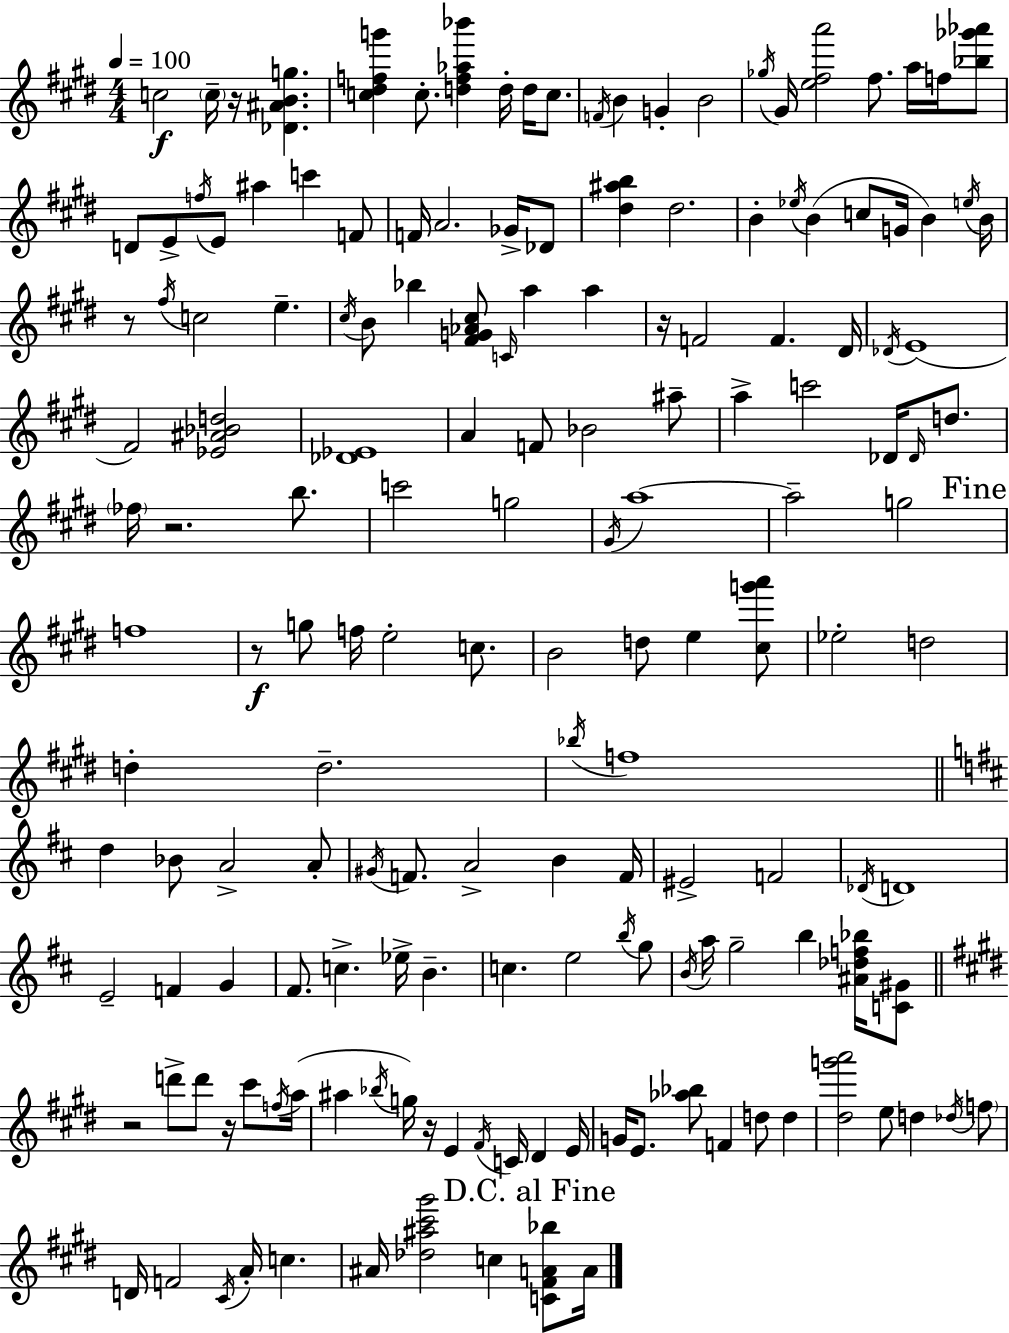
C5/h C5/s R/s [Db4,A#4,B4,G5]/q. [C5,D#5,F5,G6]/q C5/e. [D5,F5,Ab5,Bb6]/q D5/s D5/s C5/e. {F4/s} B4/q G4/q B4/h {Gb5/s} G#4/s [E5,F#5,A6]/h F#5/e. A5/s F5/s [Bb5,Gb6,Ab6]/e D4/e E4/e {F5/s} E4/e A#5/q C6/q F4/e F4/s A4/h. Gb4/s Db4/e [D#5,A#5,B5]/q D#5/h. B4/q {Eb5/s} B4/q C5/e G4/s B4/q {E5/s} B4/s R/e {F#5/s} C5/h E5/q. {C#5/s} B4/e Bb5/q [F#4,G4,Ab4,C#5]/e {C4/s} A5/q A5/q R/s F4/h F4/q. D#4/s {Db4/s} E4/w F#4/h [Eb4,A#4,Bb4,D5]/h [Db4,Eb4]/w A4/q F4/e Bb4/h A#5/e A5/q C6/h Db4/s {Db4/s} D5/e. Fb5/s R/h. B5/e. C6/h G5/h {G#4/s} A5/w A5/h G5/h F5/w R/e G5/e F5/s E5/h C5/e. B4/h D5/e E5/q [C#5,G6,A6]/e Eb5/h D5/h D5/q D5/h. {Bb5/s} F5/w D5/q Bb4/e A4/h A4/e {G#4/s} F4/e. A4/h B4/q F4/s E#4/h F4/h {Db4/s} D4/w E4/h F4/q G4/q F#4/e. C5/q. Eb5/s B4/q. C5/q. E5/h {B5/s} G5/e {B4/s} A5/s G5/h B5/q [A#4,Db5,F5,Bb5]/s [C4,G#4]/e R/h D6/e D6/e R/s C#6/e {F5/s} A5/s A#5/q {Bb5/s} G5/s R/s E4/q {F#4/s} C4/s D#4/q E4/s G4/s E4/e. [Ab5,Bb5]/e F4/q D5/e D5/q [D#5,G6,A6]/h E5/e D5/q {Db5/s} F5/e D4/s F4/h {C#4/s} A4/s C5/q. A#4/s [Db5,A#5,C#6,G#6]/h C5/q [C4,F#4,A4,Bb5]/e A4/s